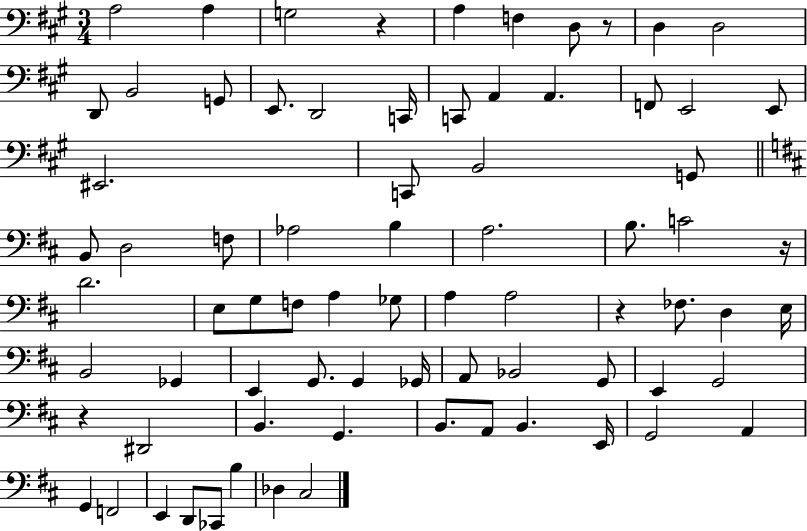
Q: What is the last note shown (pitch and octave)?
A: C#3